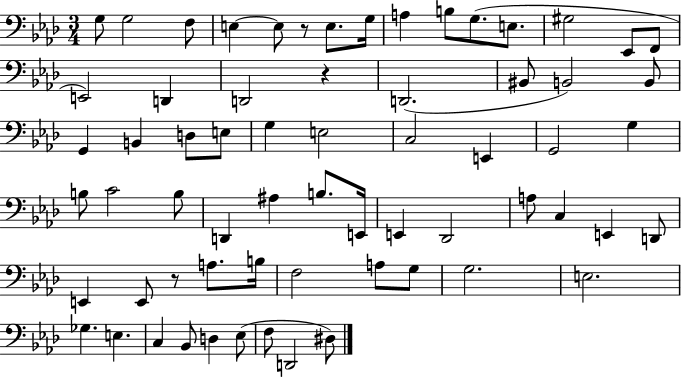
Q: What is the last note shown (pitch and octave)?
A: D#3